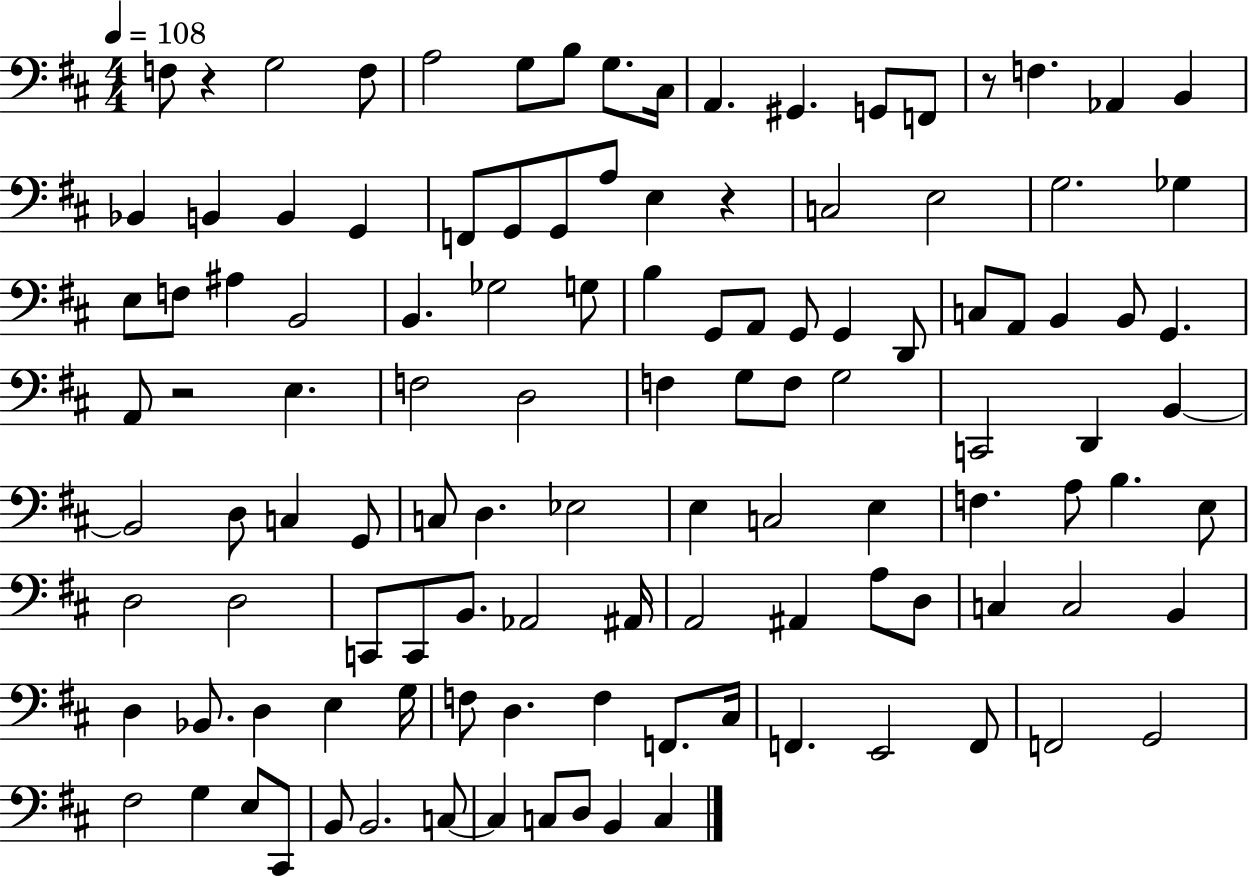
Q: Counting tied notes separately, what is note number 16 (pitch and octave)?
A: Bb2